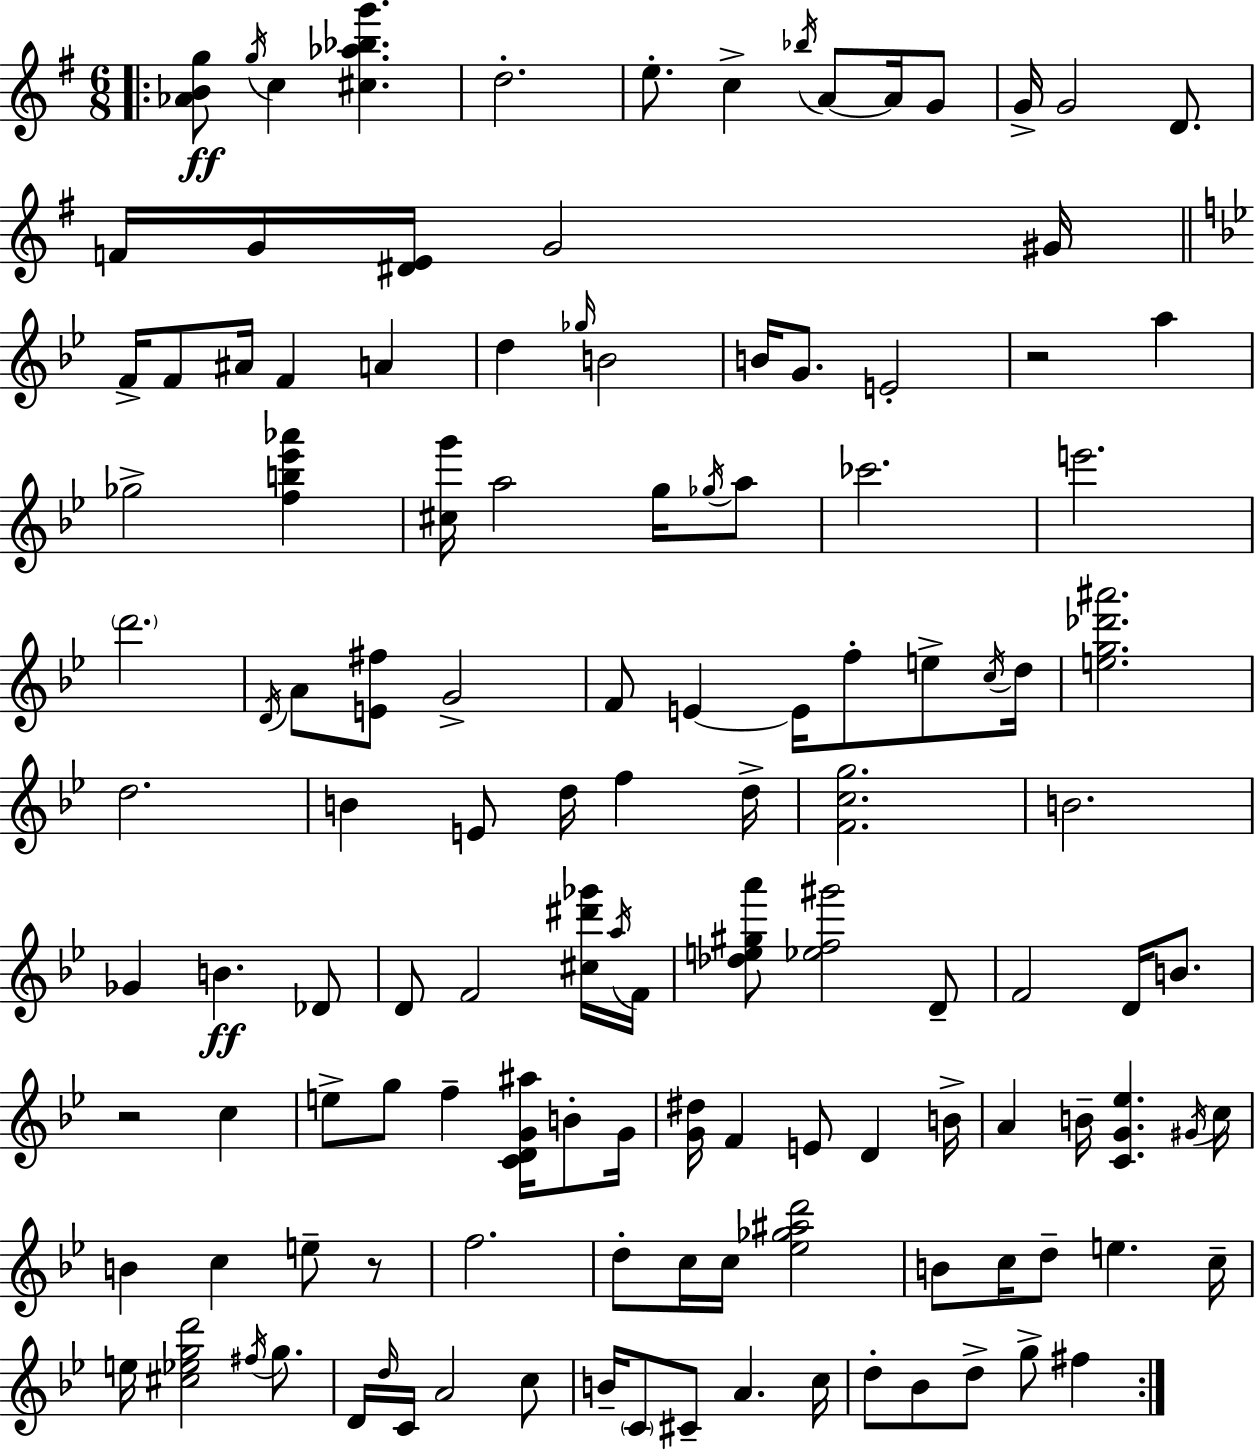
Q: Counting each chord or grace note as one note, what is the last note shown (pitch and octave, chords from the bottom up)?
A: F#5